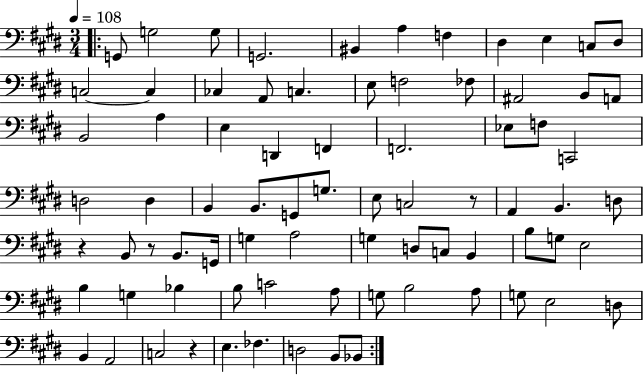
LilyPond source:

{
  \clef bass
  \numericTimeSignature
  \time 3/4
  \key e \major
  \tempo 4 = 108
  \repeat volta 2 { \bar ".|:" g,8 g2 g8 | g,2. | bis,4 a4 f4 | dis4 e4 c8 dis8 | \break c2~ c4 | ces4 a,8 c4. | e8 f2 fes8 | ais,2 b,8 a,8 | \break b,2 a4 | e4 d,4 f,4 | f,2. | ees8 f8 c,2 | \break d2 d4 | b,4 b,8. g,8 g8. | e8 c2 r8 | a,4 b,4. d8 | \break r4 b,8 r8 b,8. g,16 | g4 a2 | g4 d8 c8 b,4 | b8 g8 e2 | \break b4 g4 bes4 | b8 c'2 a8 | g8 b2 a8 | g8 e2 d8 | \break b,4 a,2 | c2 r4 | e4. fes4. | d2 b,8 bes,8 | \break }
}